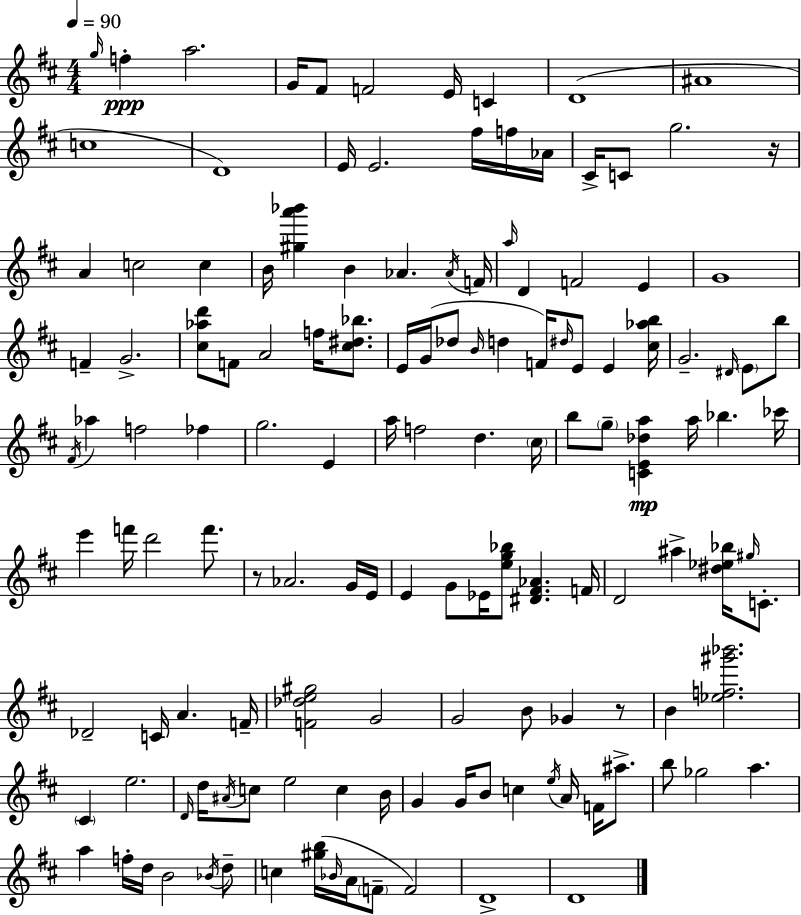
X:1
T:
M:4/4
L:1/8
Q:1/4=90
K:D
{g/2} !ppp!.=f2 a6 | G/2 F =F4 E/2 =C2 | (D8 | ^A8 |
=c8 | D8) | E/2 E6 f/2 =f/2 _A/2 | !accent!C/2 =C g6 z/2 |
A2 =c4 =c2 | B/2 [^ga'_b']2 =B2 _A3 {/_A/2} =F/2 | {a/2} D2 =F4 E2 | G8 |
!tenuto!=F2 !accent!G6 | [c_ad'] =F =A4 =f/2 [c^d_b]3/2 | E/2 (G/2 _d {B/2} =d2 =F/2) {^d/2} E E2 [c_ab]/2 | !tenuto!G6 {^D/2} E b |
{/F/2} _a2 =f4 _f2 | g6 E2 | a/2 =f4 d3 c/2 | b !tenuto!g !mp![=CE_da]2 a/2 _b3 _c'/2 |
e'2 =f'/2 d'4 =f'3/2 | z _A6 G/2 E/2 | E2 G _E/2 [=eg_b] [^DF_A]3 =F/2 | D4 !accent!^a2 [^d_e_b]/2 {^g/2} .=C3/2 |
!tenuto!_D4 =C/2 A3 !tenuto!=F/2 | [=F_de^g]4 =G4 | G4 B _G2 z | B2 [_e=f^g'_b']6 |
C2 e6 | {D/2} d/2 {/^A/2} =c e4 =c2 B/2 | G2 G/2 B =c2 {/e/2} A/2 =F/2 !accent!^a3/2 | b _g4 a3 |
a2 .=f/2 d/2 B4 {/_B/2} !tenuto!d | =c2 ([^gb]/2 {_B/2} A/2 !tenuto!=F =F4) | !accent!D8 | D8 |]